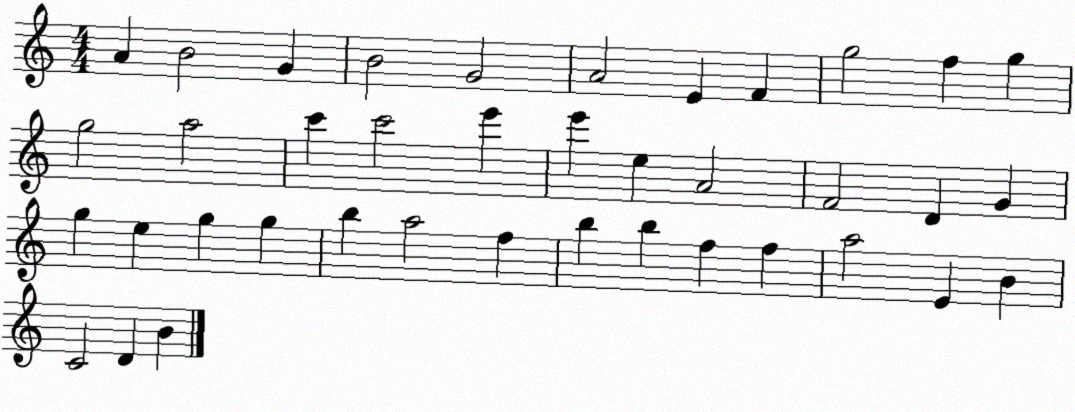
X:1
T:
M:4/4
L:1/8
K:C
A2 B4 G2 | B4 G4 | A4 E2 F2 | g4 f2 g2 |
g4 a4 | c'2 c'4 e'2 | e'2 e2 A4 | F4 D2 G2 |
g2 e2 g2 g2 | b2 a4 f2 | b2 b2 f2 f2 | a4 E2 B2 |
C4 D2 B2 |]